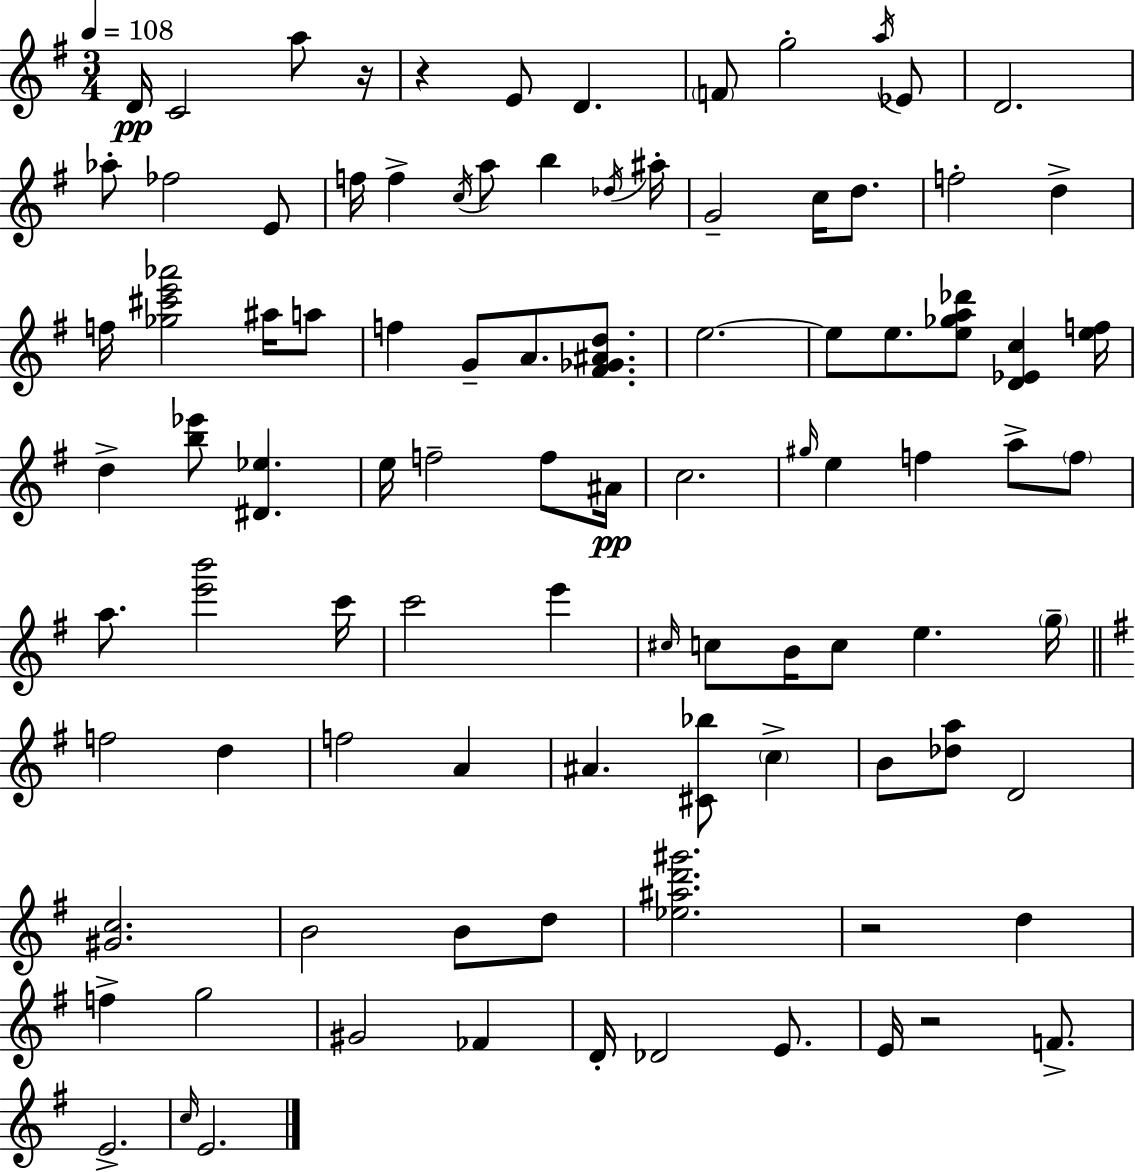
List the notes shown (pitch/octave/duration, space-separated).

D4/s C4/h A5/e R/s R/q E4/e D4/q. F4/e G5/h {A5/s} Eb4/e D4/h. Ab5/e Fb5/h E4/e F5/s F5/q {C5/s} A5/e B5/q {Db5/s} A#5/s G4/h C5/s D5/e. F5/h D5/q F5/s [Gb5,C#6,E6,Ab6]/h A#5/s A5/e F5/q G4/e A4/e. [F#4,Gb4,A#4,D5]/e. E5/h. E5/e E5/e. [E5,Gb5,A5,Db6]/e [D4,Eb4,C5]/q [E5,F5]/s D5/q [B5,Eb6]/e [D#4,Eb5]/q. E5/s F5/h F5/e A#4/s C5/h. {G#5/s} E5/q F5/q A5/e F5/e A5/e. [E6,B6]/h C6/s C6/h E6/q {C#5/s} C5/e B4/s C5/e E5/q. G5/s F5/h D5/q F5/h A4/q A#4/q. [C#4,Bb5]/e C5/q B4/e [Db5,A5]/e D4/h [G#4,C5]/h. B4/h B4/e D5/e [Eb5,A#5,D6,G#6]/h. R/h D5/q F5/q G5/h G#4/h Fb4/q D4/s Db4/h E4/e. E4/s R/h F4/e. E4/h. {C5/s} E4/h.